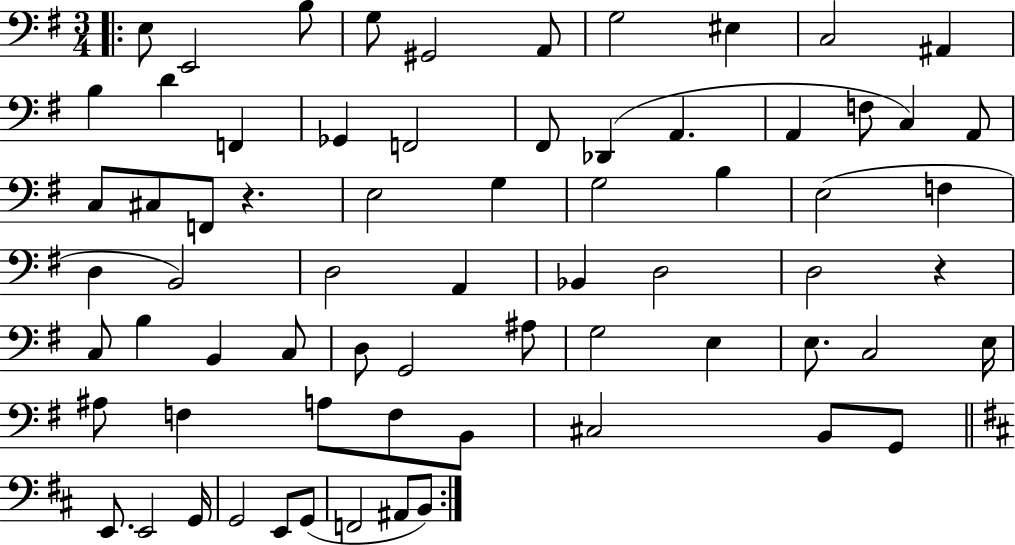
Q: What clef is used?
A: bass